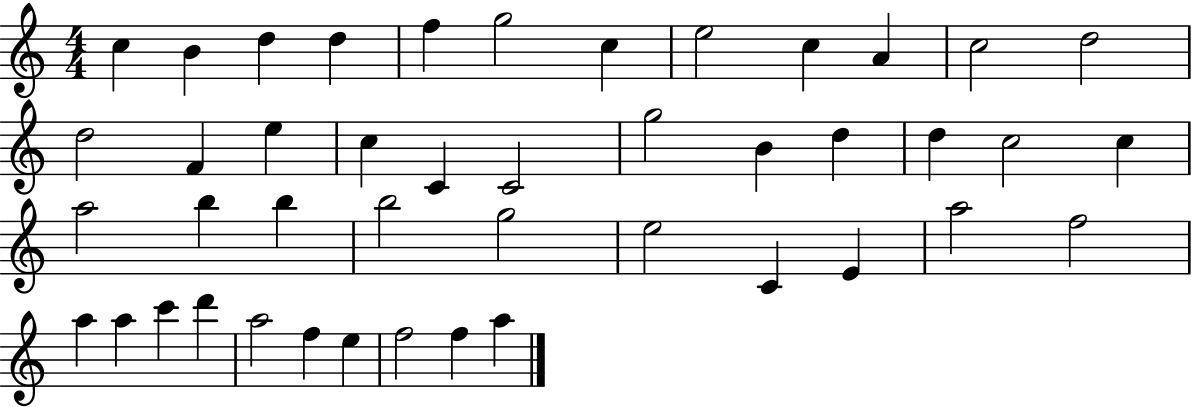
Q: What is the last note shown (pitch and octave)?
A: A5